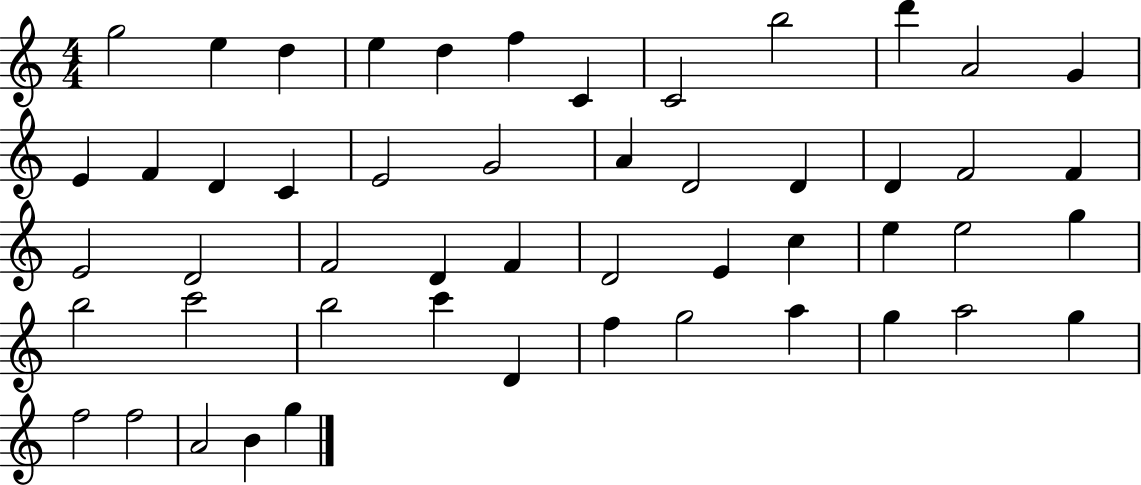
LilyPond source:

{
  \clef treble
  \numericTimeSignature
  \time 4/4
  \key c \major
  g''2 e''4 d''4 | e''4 d''4 f''4 c'4 | c'2 b''2 | d'''4 a'2 g'4 | \break e'4 f'4 d'4 c'4 | e'2 g'2 | a'4 d'2 d'4 | d'4 f'2 f'4 | \break e'2 d'2 | f'2 d'4 f'4 | d'2 e'4 c''4 | e''4 e''2 g''4 | \break b''2 c'''2 | b''2 c'''4 d'4 | f''4 g''2 a''4 | g''4 a''2 g''4 | \break f''2 f''2 | a'2 b'4 g''4 | \bar "|."
}